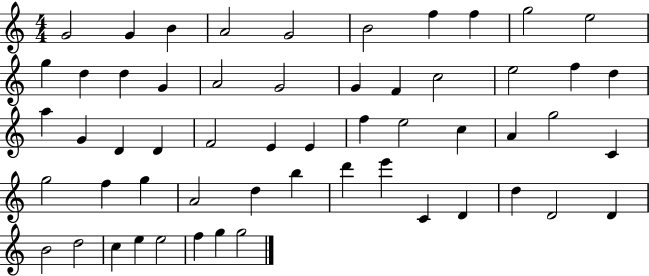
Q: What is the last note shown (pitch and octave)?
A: G5